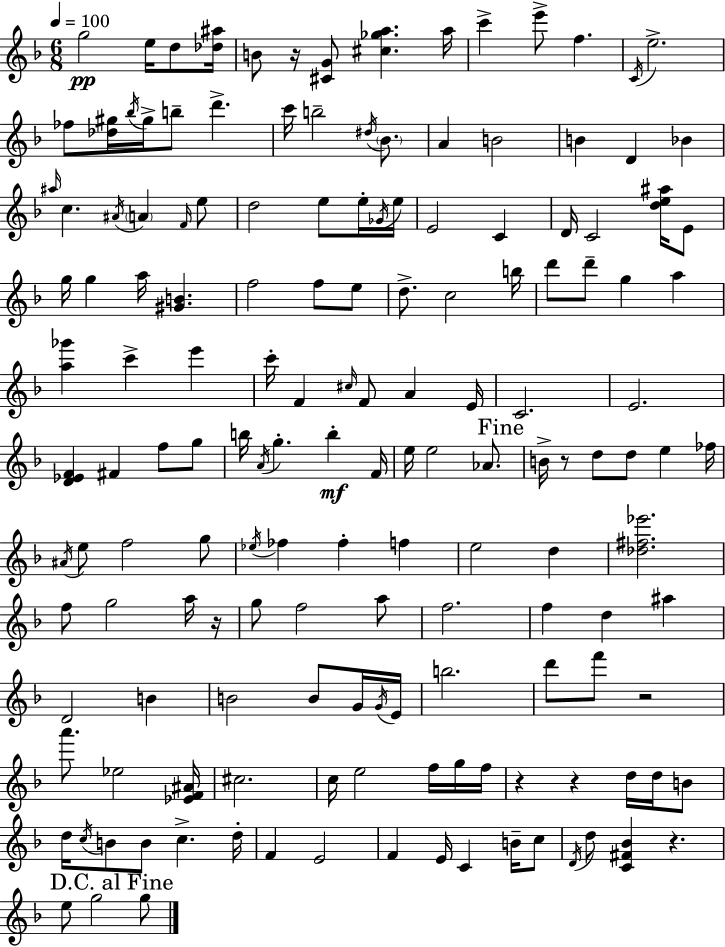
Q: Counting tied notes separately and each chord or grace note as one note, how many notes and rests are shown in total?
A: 156